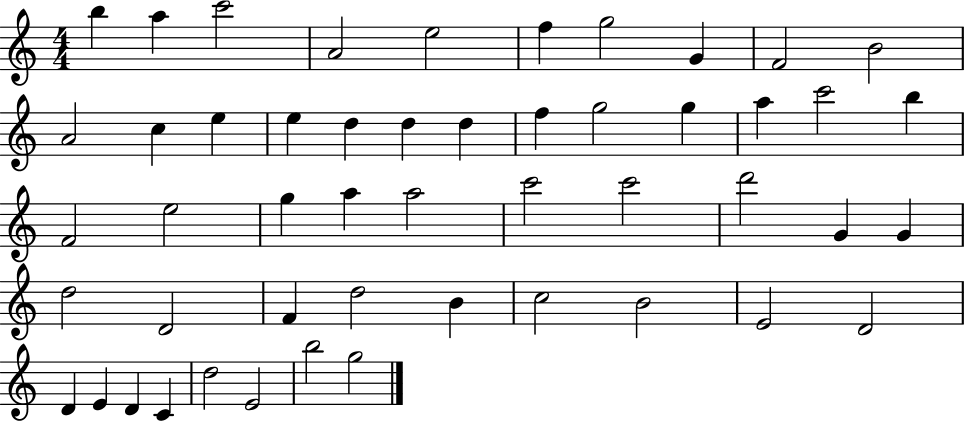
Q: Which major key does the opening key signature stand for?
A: C major